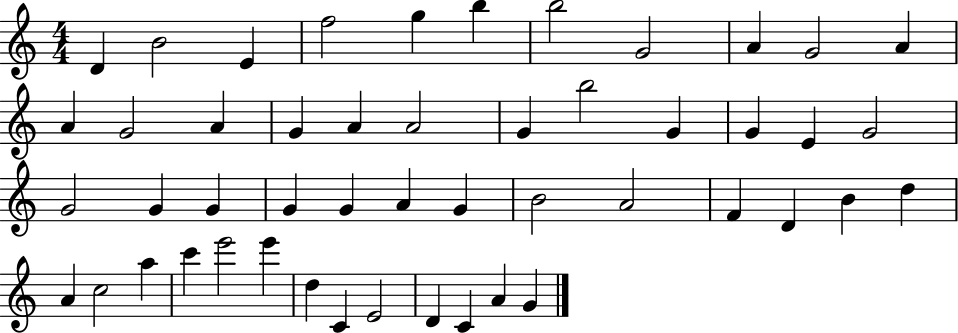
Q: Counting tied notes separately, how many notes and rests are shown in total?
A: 49